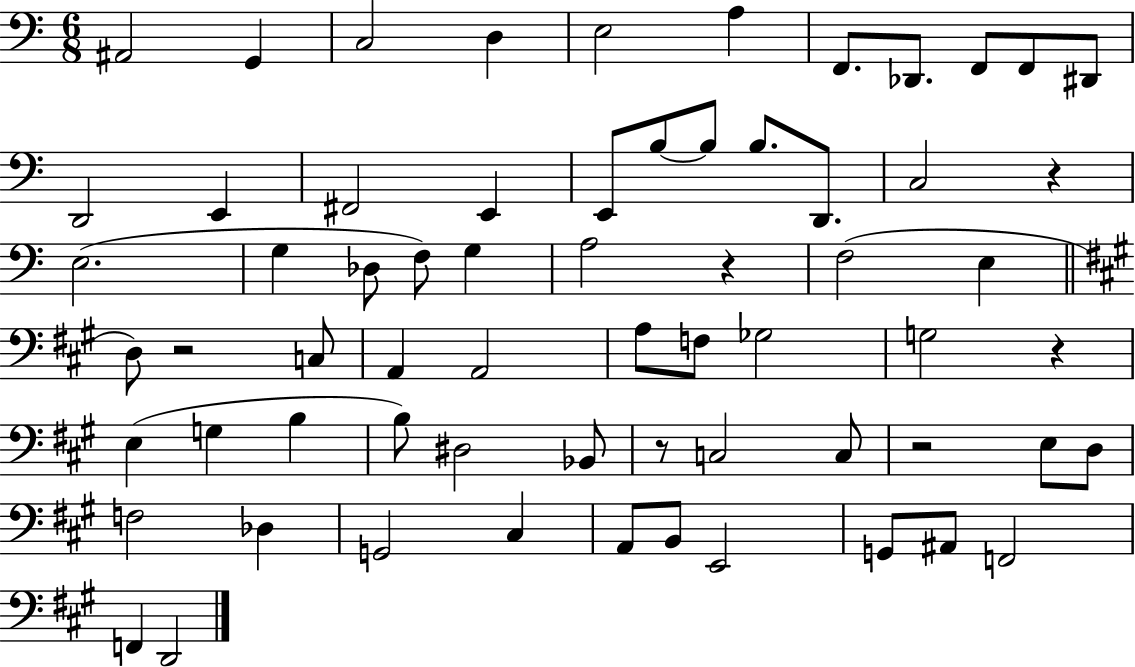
{
  \clef bass
  \numericTimeSignature
  \time 6/8
  \key c \major
  ais,2 g,4 | c2 d4 | e2 a4 | f,8. des,8. f,8 f,8 dis,8 | \break d,2 e,4 | fis,2 e,4 | e,8 b8~ b8 b8. d,8. | c2 r4 | \break e2.( | g4 des8 f8) g4 | a2 r4 | f2( e4 | \break \bar "||" \break \key a \major d8) r2 c8 | a,4 a,2 | a8 f8 ges2 | g2 r4 | \break e4( g4 b4 | b8) dis2 bes,8 | r8 c2 c8 | r2 e8 d8 | \break f2 des4 | g,2 cis4 | a,8 b,8 e,2 | g,8 ais,8 f,2 | \break f,4 d,2 | \bar "|."
}